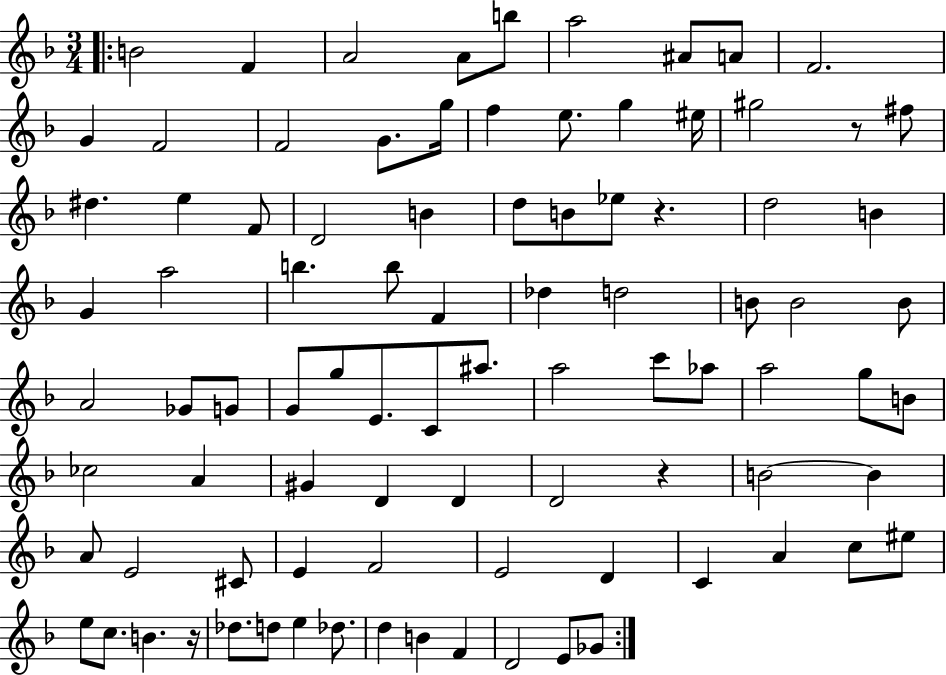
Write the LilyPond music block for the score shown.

{
  \clef treble
  \numericTimeSignature
  \time 3/4
  \key f \major
  \repeat volta 2 { \bar ".|:" b'2 f'4 | a'2 a'8 b''8 | a''2 ais'8 a'8 | f'2. | \break g'4 f'2 | f'2 g'8. g''16 | f''4 e''8. g''4 eis''16 | gis''2 r8 fis''8 | \break dis''4. e''4 f'8 | d'2 b'4 | d''8 b'8 ees''8 r4. | d''2 b'4 | \break g'4 a''2 | b''4. b''8 f'4 | des''4 d''2 | b'8 b'2 b'8 | \break a'2 ges'8 g'8 | g'8 g''8 e'8. c'8 ais''8. | a''2 c'''8 aes''8 | a''2 g''8 b'8 | \break ces''2 a'4 | gis'4 d'4 d'4 | d'2 r4 | b'2~ b'4 | \break a'8 e'2 cis'8 | e'4 f'2 | e'2 d'4 | c'4 a'4 c''8 eis''8 | \break e''8 c''8. b'4. r16 | des''8. d''8 e''4 des''8. | d''4 b'4 f'4 | d'2 e'8 ges'8 | \break }
}